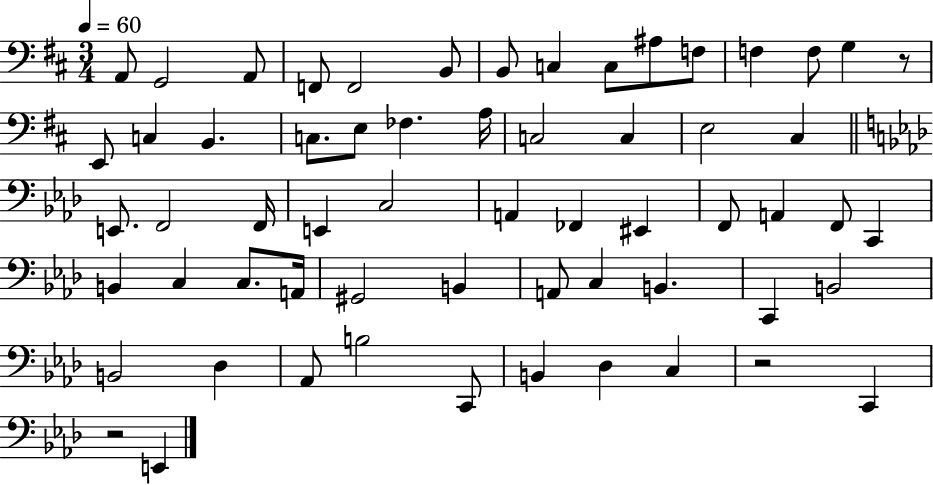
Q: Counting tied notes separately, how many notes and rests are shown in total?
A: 61